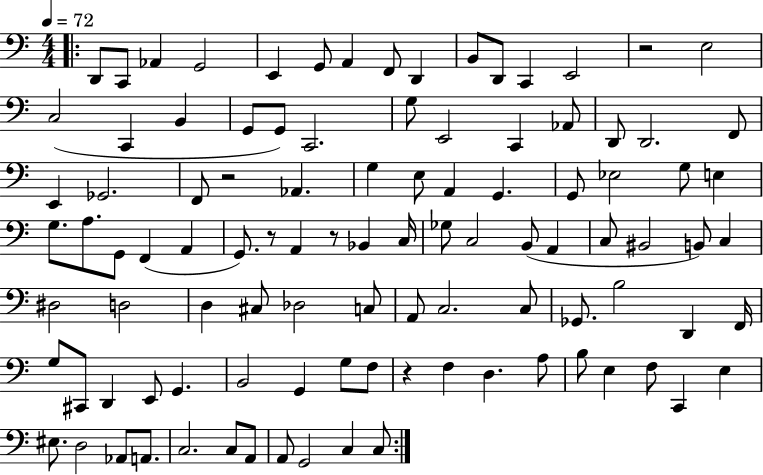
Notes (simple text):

D2/e C2/e Ab2/q G2/h E2/q G2/e A2/q F2/e D2/q B2/e D2/e C2/q E2/h R/h E3/h C3/h C2/q B2/q G2/e G2/e C2/h. G3/e E2/h C2/q Ab2/e D2/e D2/h. F2/e E2/q Gb2/h. F2/e R/h Ab2/q. G3/q E3/e A2/q G2/q. G2/e Eb3/h G3/e E3/q G3/e. A3/e. G2/e F2/q A2/q G2/e. R/e A2/q R/e Bb2/q C3/s Gb3/e C3/h B2/e A2/q C3/e B#2/h B2/e C3/q D#3/h D3/h D3/q C#3/e Db3/h C3/e A2/e C3/h. C3/e Gb2/e. B3/h D2/q F2/s G3/e C#2/e D2/q E2/e G2/q. B2/h G2/q G3/e F3/e R/q F3/q D3/q. A3/e B3/e E3/q F3/e C2/q E3/q E#3/e. D3/h Ab2/e A2/e. C3/h. C3/e A2/e A2/e G2/h C3/q C3/e